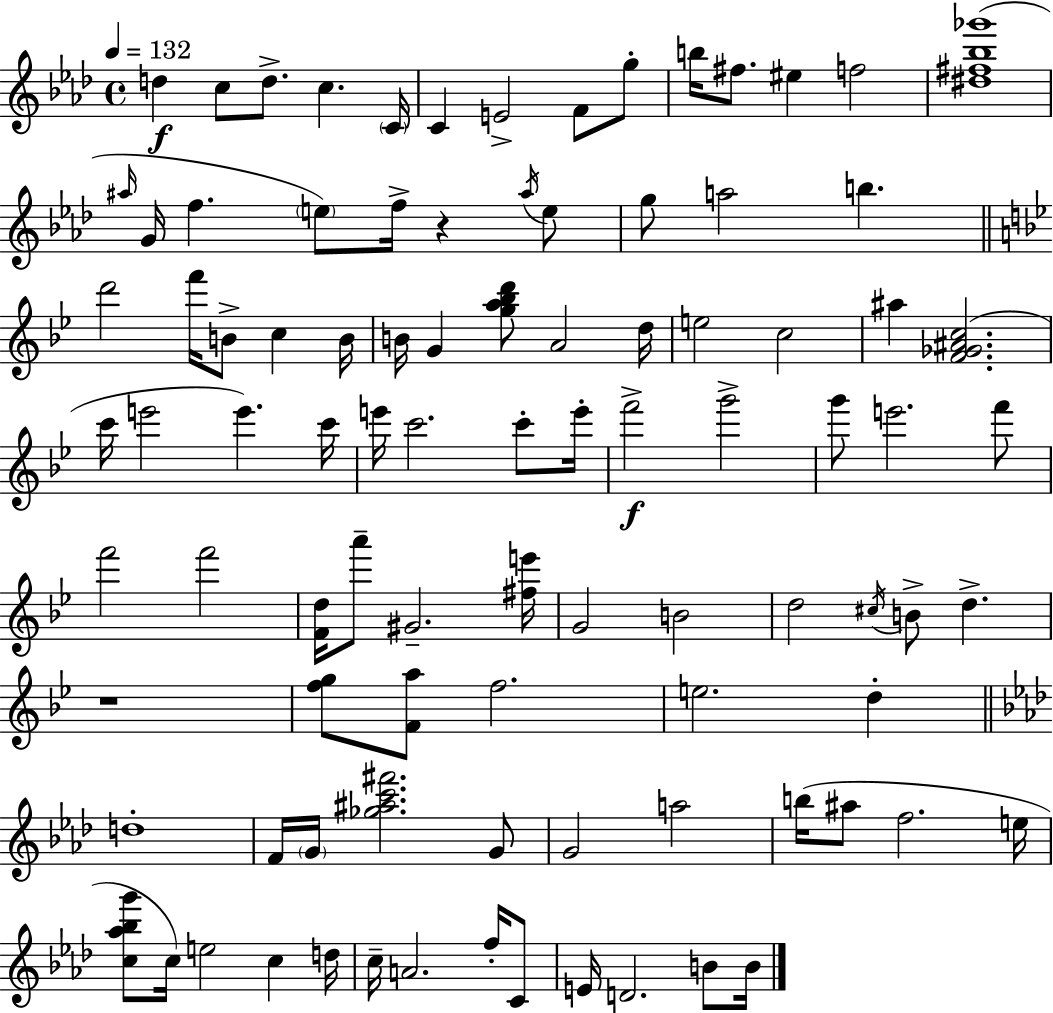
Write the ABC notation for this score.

X:1
T:
M:C
L:1/8
Q:1/4=132
K:Ab
!f!=d2 c !accent!=d3/2 c3 C/2 | C2 !accent!=E4 F .g | =b/2 ^f3/2 ^e2 =f4 | ([^d^fb_g']8 |
{^a/2} G/2 f3 =e) !accent!f/2 z2 {/^a/2} =e | g =a4 =b3 ||
K:Bb
d'4 f'/2 !accent!=B c2 =B/2 | =B/2 G2 [ga_bd'] A4 d/2 | =e4 c4 | ^a2 ([F_G^Ac]6 |
c'/2 =e'4 =e'3) c'/2 | =e'/2 c'6 .c' .=e'/2 | !f!!accent!f'4 !accent!g'4 | g' =e'6 f' |
f'4 f'4 | [Fd]/2 !tenuto!a' !tenuto!^G6 [^f=e']/2 | G4 =B4 | d4 {/^c/2} !accent!=B !accent!d3 |
z8 | [fg] [Fa] f6 | =e6 .d2 ||
K:Ab
.=d8 | F/2 G/2 [_g^ac'^f']6 =G | G4 =a4 | (=b/2 ^a f6 =e/2 |
[cabg'] c/2) =e4 c2 =d/2 | !tenuto!c/2 =A6 .f/2 C | =E/2 =D6 =B =B/2 |]